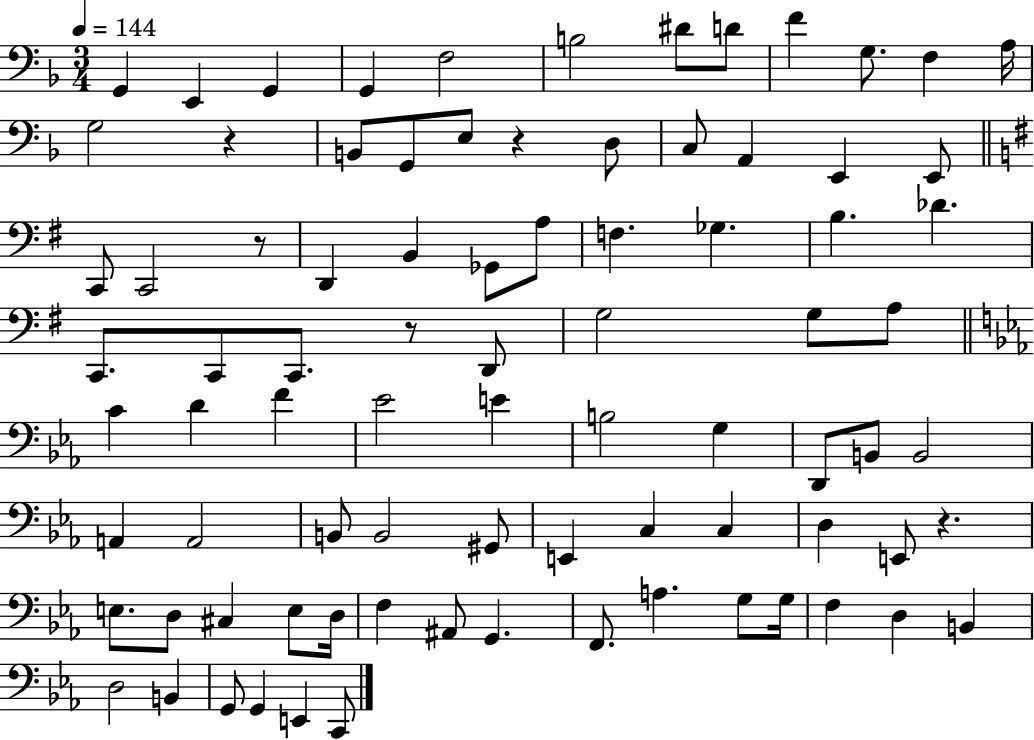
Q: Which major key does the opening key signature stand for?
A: F major